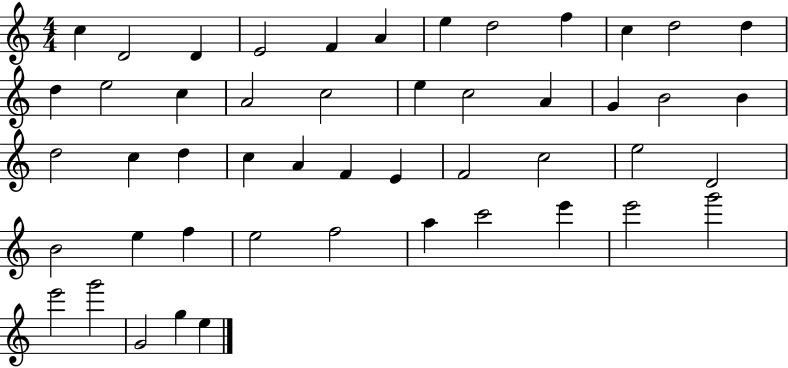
C5/q D4/h D4/q E4/h F4/q A4/q E5/q D5/h F5/q C5/q D5/h D5/q D5/q E5/h C5/q A4/h C5/h E5/q C5/h A4/q G4/q B4/h B4/q D5/h C5/q D5/q C5/q A4/q F4/q E4/q F4/h C5/h E5/h D4/h B4/h E5/q F5/q E5/h F5/h A5/q C6/h E6/q E6/h G6/h E6/h G6/h G4/h G5/q E5/q